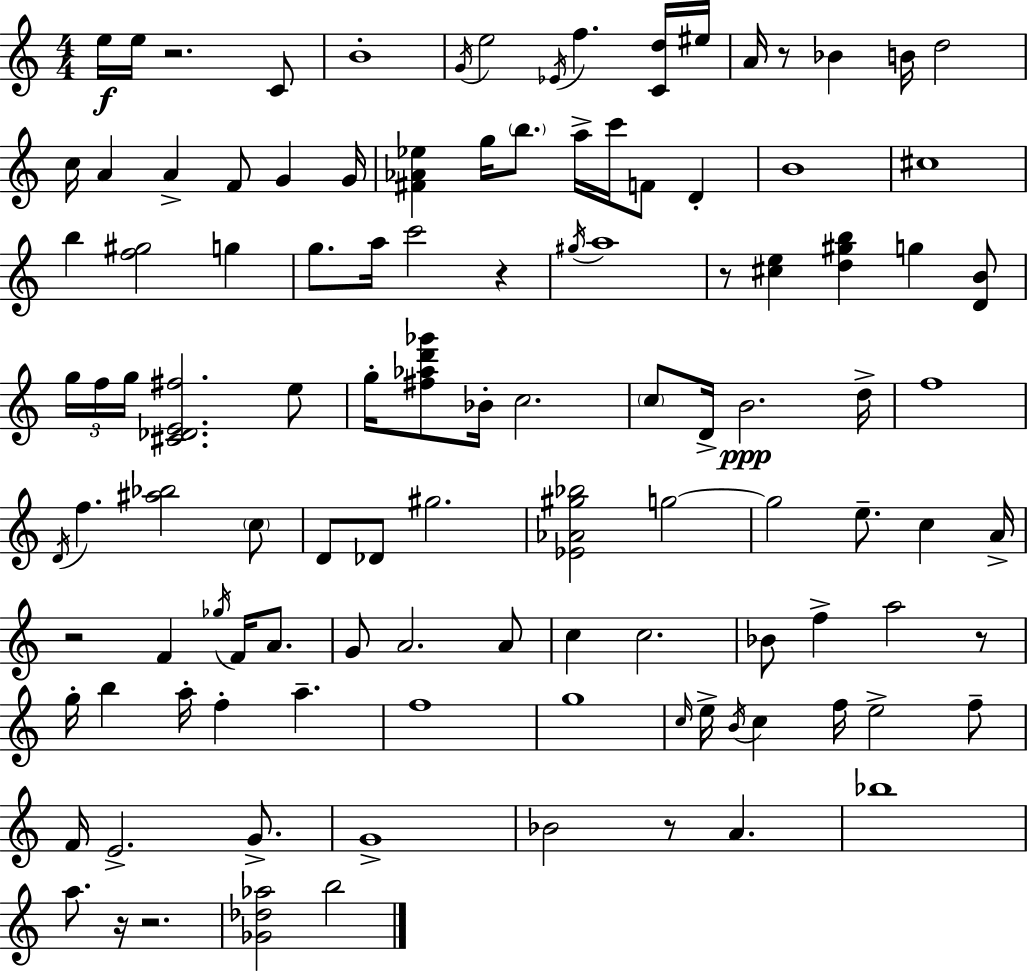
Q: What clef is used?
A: treble